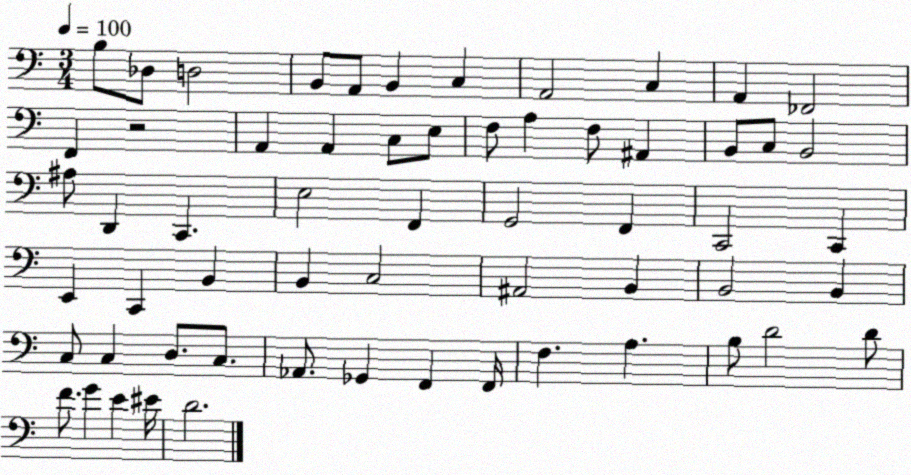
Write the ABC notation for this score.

X:1
T:
M:3/4
L:1/8
Q:1/4=100
K:C clef=bass
B, _D, =D,4 | B,, A,, B,,2 C,2 | A,,4 C,2 | A,,2 _F,,4 |
F,,2 z4 | A,,2 A,,2 C, E, | F, A,2 F, ^A,,2 | B,, C, B,,4 |
^A, D,,2 C,,3 | E,4 F,,2 | G,,4 F,,2 | C,,4 C,,2 |
E,,2 C,,2 B,,2 | B,,2 C,4 | ^A,,4 B,,2 | B,,4 B,,2 |
C, C,2 D,3/2 C,3/2 | _A,,3/2 _G,,2 F,,2 F,,/2 | F,3 A,3 | B, D4 D |
F3/2 G2 E2 ^E/2 | D6 |]